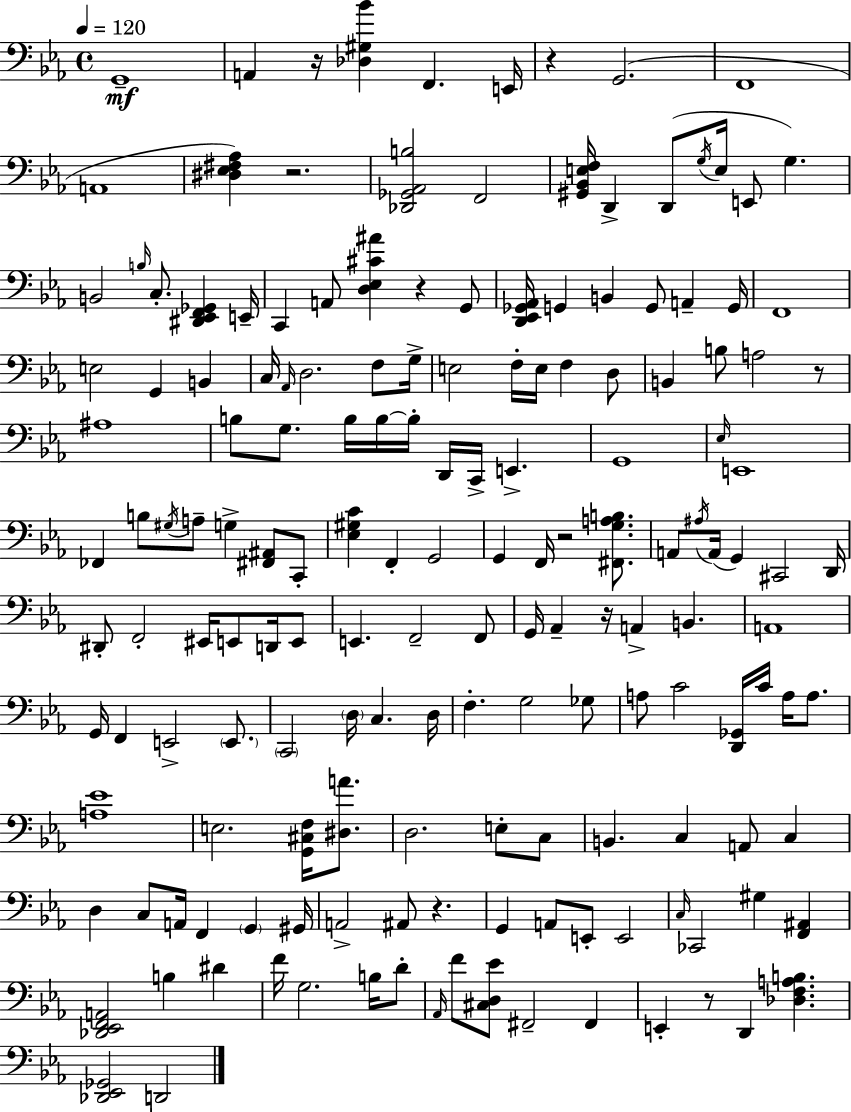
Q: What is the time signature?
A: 4/4